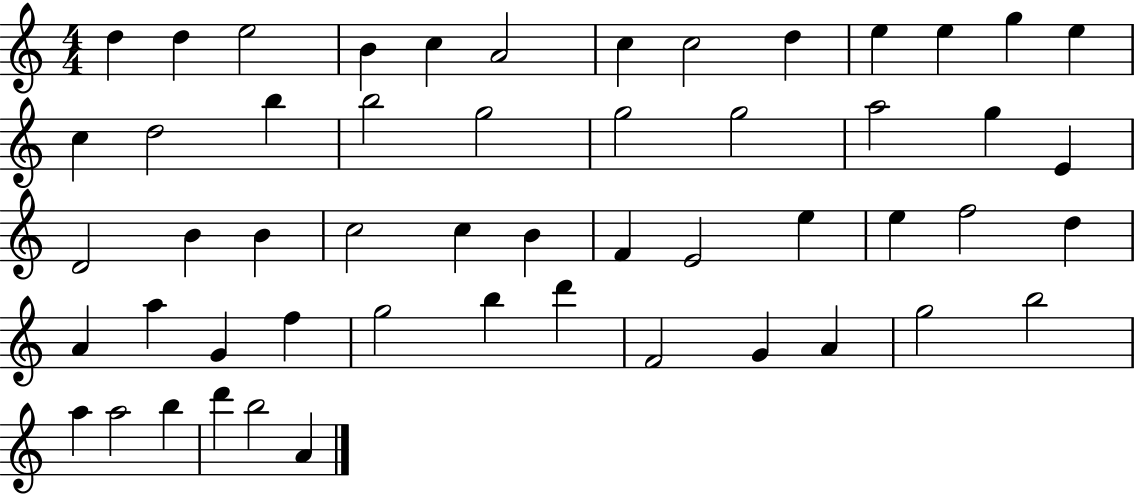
D5/q D5/q E5/h B4/q C5/q A4/h C5/q C5/h D5/q E5/q E5/q G5/q E5/q C5/q D5/h B5/q B5/h G5/h G5/h G5/h A5/h G5/q E4/q D4/h B4/q B4/q C5/h C5/q B4/q F4/q E4/h E5/q E5/q F5/h D5/q A4/q A5/q G4/q F5/q G5/h B5/q D6/q F4/h G4/q A4/q G5/h B5/h A5/q A5/h B5/q D6/q B5/h A4/q